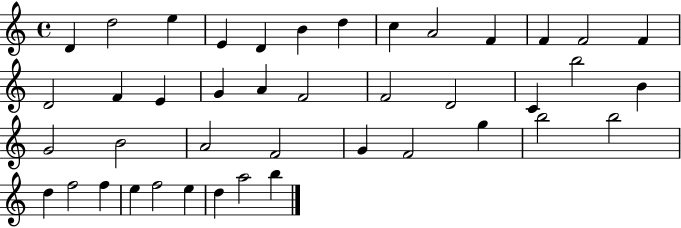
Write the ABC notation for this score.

X:1
T:
M:C
L:1/8
K:C
D2 d4 e2 | E2 D2 B2 d2 | c2 A4 F2 | F2 F4 F2 |
D4 F2 E2 | G2 A2 F4 | F4 D4 | C2 b4 B2 |
G4 B4 | A4 F4 | G2 F4 g2 | b4 b4 |
d2 f4 f2 | e2 f4 e2 | d2 a4 b2 |]